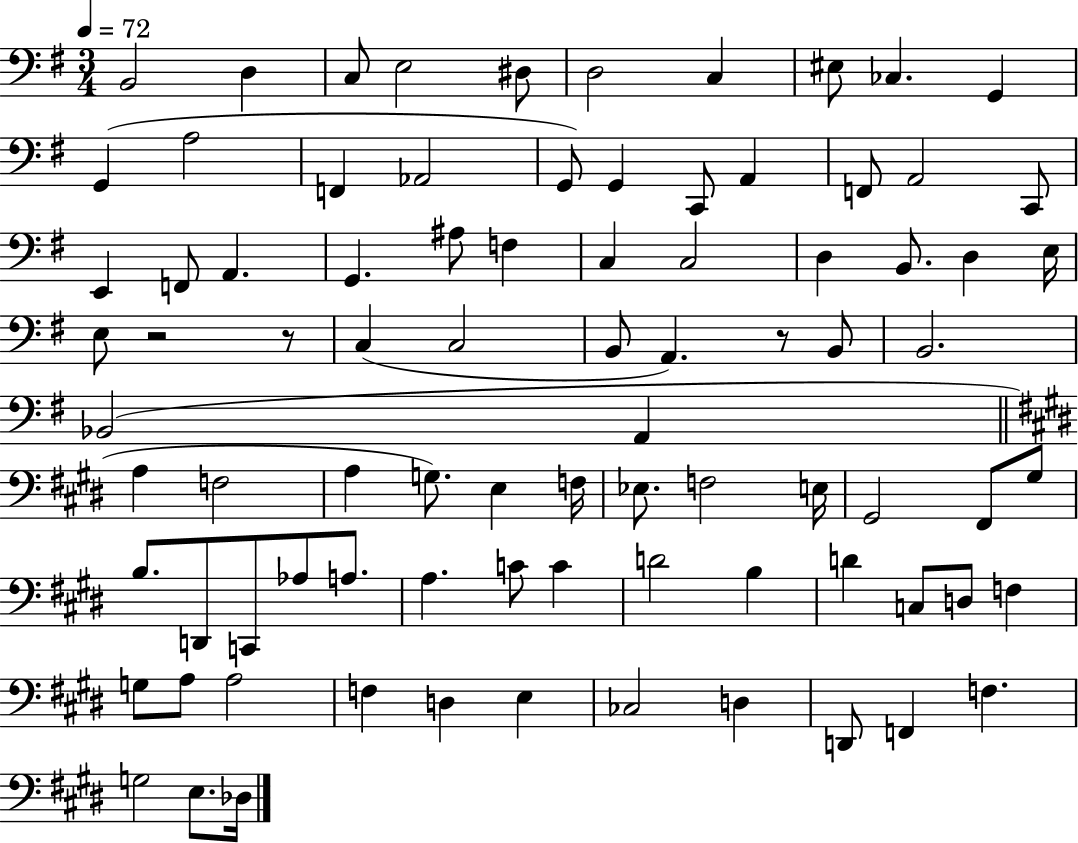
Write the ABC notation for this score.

X:1
T:
M:3/4
L:1/8
Q:1/4=72
K:G clef=bass
B,,4 D,2 | C, E,4 ^D, | D,4 C,2 | ^E, _C,3 G,,2 |
(G,,2 A,4 | =F,,2 _A,,4 | G,,) G,,2 C,, A,,2 | =F,, A,,4 C,, |
E,,2 =F,, A,,3 | G,,3 ^A, =F,2 | C,2 C,4 | D,2 B,,3/2 D,2 E,/2 |
E, z4 z | (C,2 C,4 | B,, A,,3) z B,, | B,,6 |
(_B,,4 A,,2 ||
K:E clef=bass
A,2 =F,4 | A,2 =G,3/2) E,2 =F,/2 | _E,3/2 =F,4 =E,/2 | G,,4 F,, G, |
B,3/2 =D,, =C,, _A, =A,3/2 | A,3 =C =C2 | =D4 B,2 | =D2 =C, =D, =F,2 |
=G, A, A,4 | =F,2 =D,2 E,2 | _C,4 =D,2 | =D,, =F,,2 =F,3 |
=G,4 E,3/2 _D,/2 |]